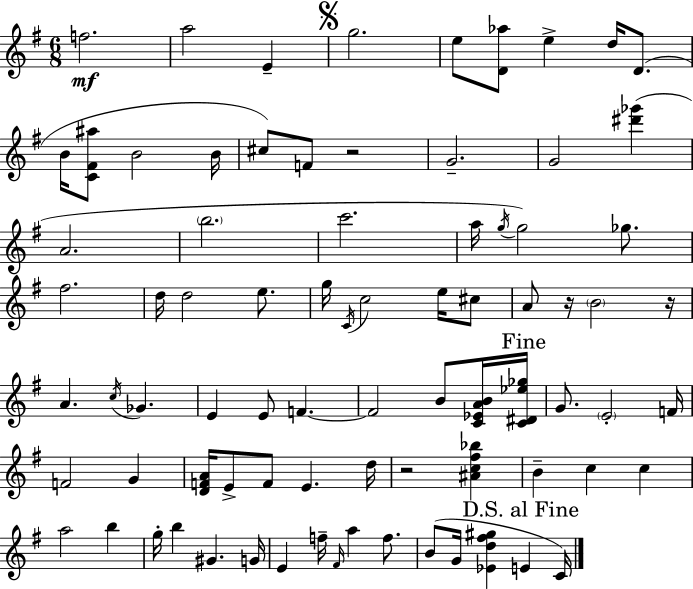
X:1
T:
M:6/8
L:1/8
K:G
!mf!=f6 | a4 !tenuto!E2 !segno!| g6 | e [D_a] !accent!e2 d/2 (D3/2 |
B/2 [CF^a] B4 B/2 | ^c) =F z4 | !tenuto!G6 | G4 ([^d'_g']2 |
A6 | b6 | c'6 | a/2 {/g/2} g4) _g3/2 |
f6 | d/2 d4 e3/2 | g/2 {/C/2} c4 e/2 ^c | A z/2 B4 z/2 |
A3 {/c/2} _G3 | E2 E =F3- | =F4 B [C_EAB]/2 [C^D_e_g]/2 "^Fine"| G3/2 .E4 =F/2 |
=F4 G2 | [D=FA]/2 !accent!E =F E3 d/2 | z4 [^Acf_b]2 | !tenuto!B2 c2 c2 |
a4 b2 | .g/2 b2 ^G3 =G/2 | E2 !tenuto!=f/2 {^F/2} a2 =f3/2 | (B G/2 [_Edf^g]2 =E2 C/2) "^D.S. al Fine"|]